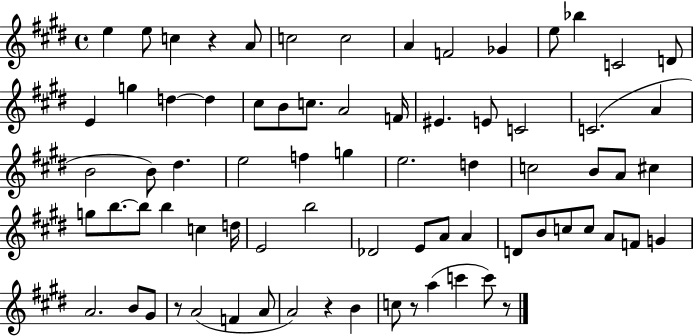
E5/q E5/e C5/q R/q A4/e C5/h C5/h A4/q F4/h Gb4/q E5/e Bb5/q C4/h D4/e E4/q G5/q D5/q D5/q C#5/e B4/e C5/e. A4/h F4/s E#4/q. E4/e C4/h C4/h. A4/q B4/h B4/e D#5/q. E5/h F5/q G5/q E5/h. D5/q C5/h B4/e A4/e C#5/q G5/e B5/e. B5/e B5/q C5/q D5/s E4/h B5/h Db4/h E4/e A4/e A4/q D4/e B4/e C5/e C5/e A4/e F4/e G4/q A4/h. B4/e G#4/e R/e A4/h F4/q A4/e A4/h R/q B4/q C5/e R/e A5/q C6/q C6/e R/e